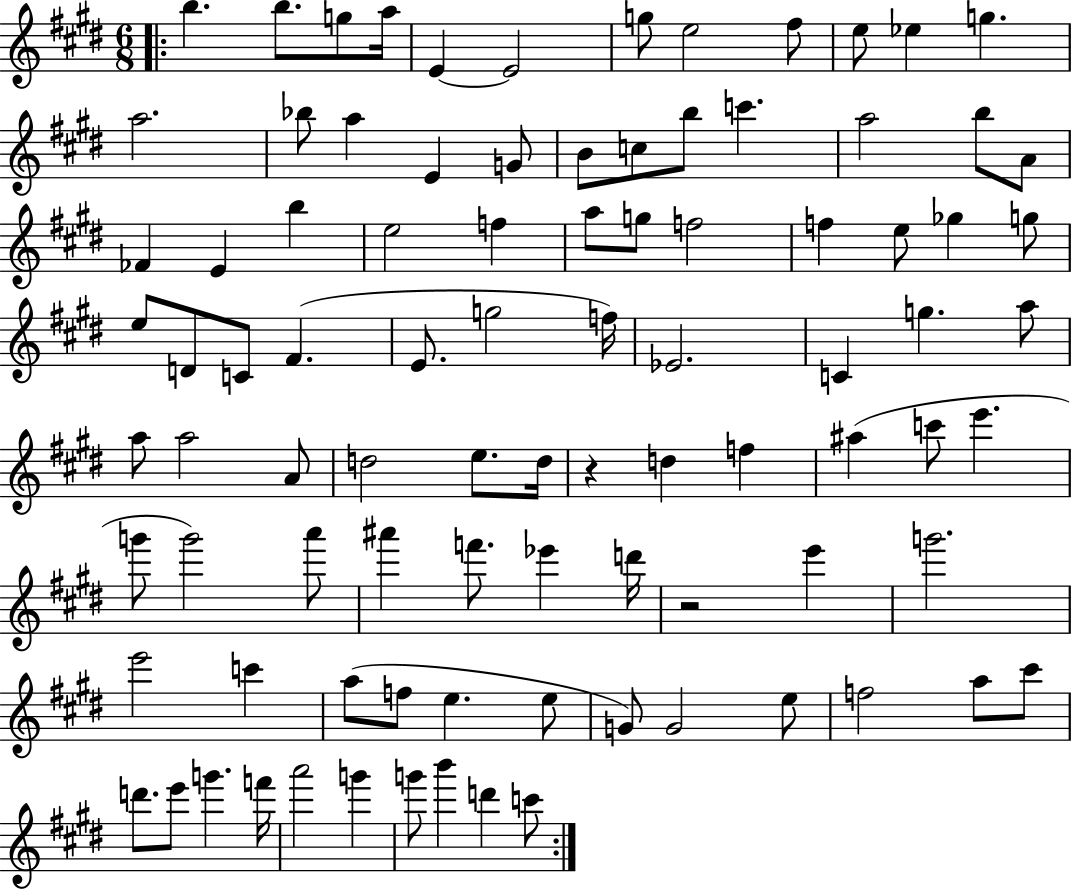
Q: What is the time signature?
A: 6/8